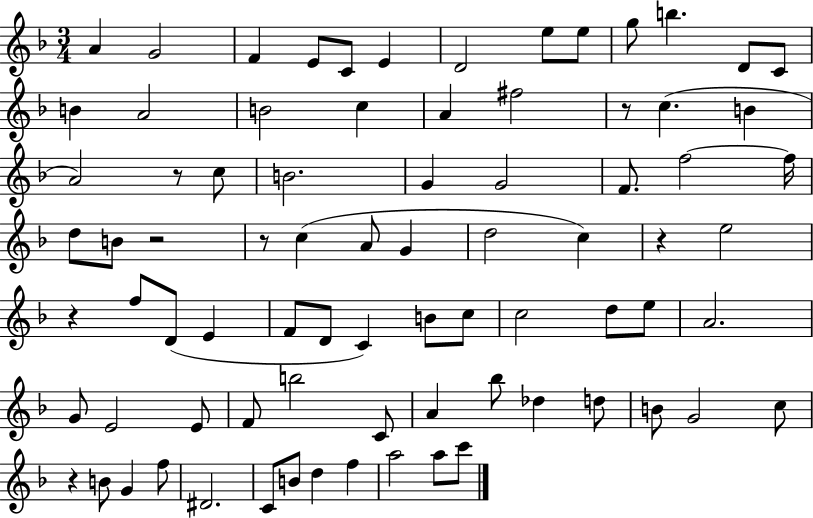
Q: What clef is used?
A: treble